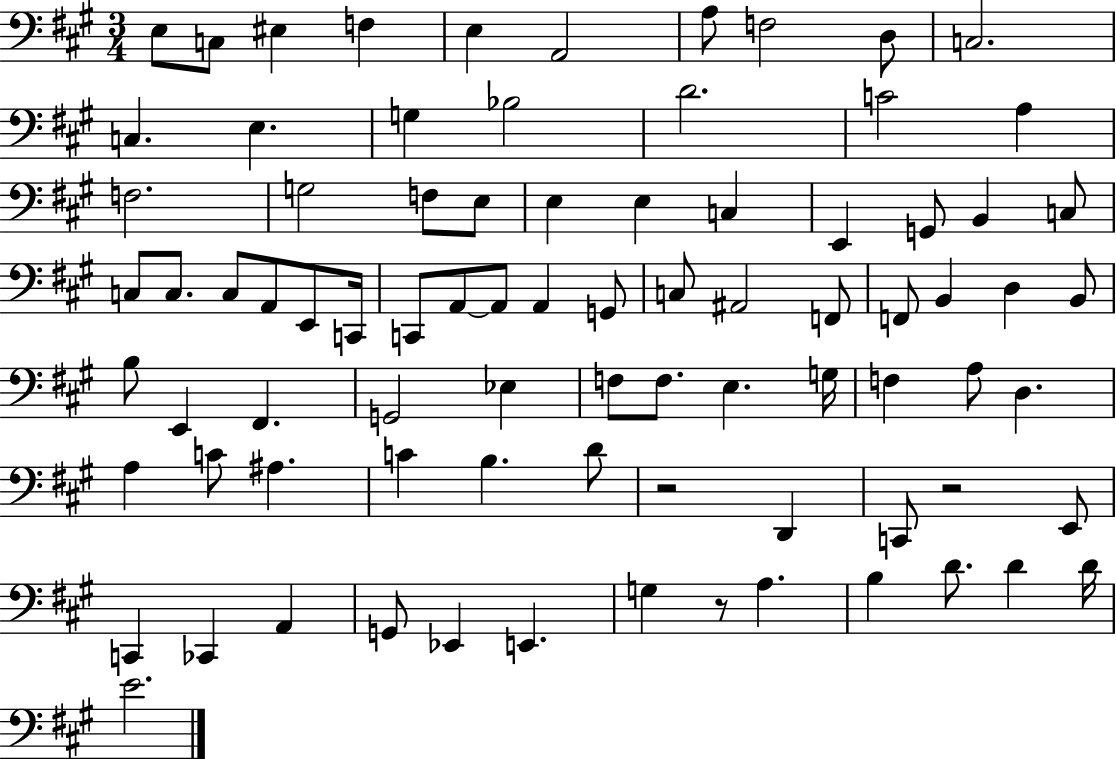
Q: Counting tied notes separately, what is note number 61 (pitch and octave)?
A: A#3